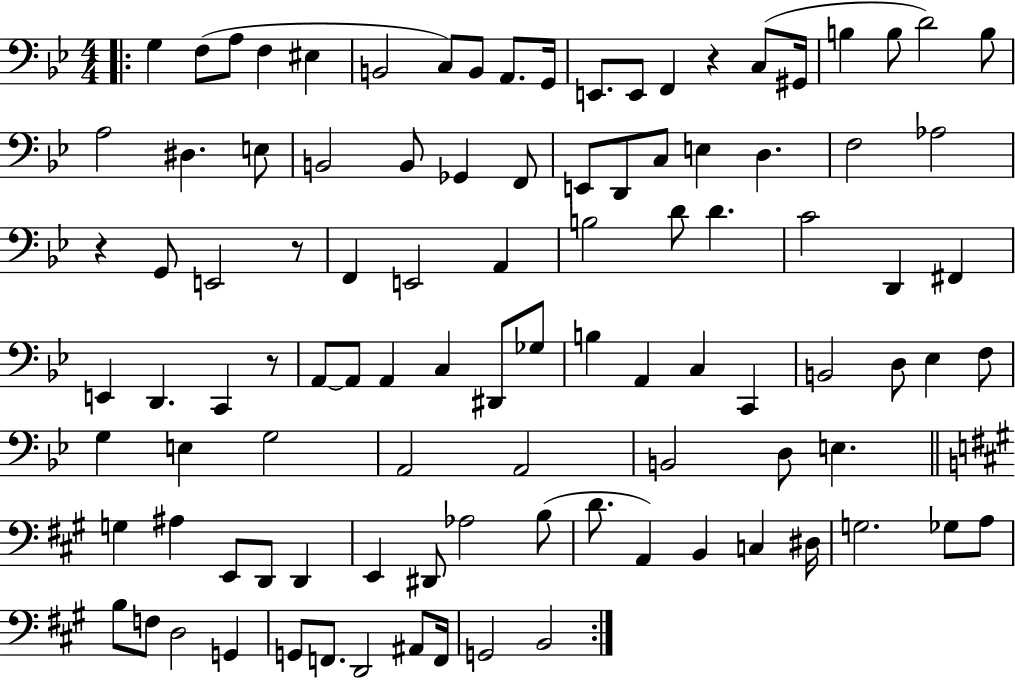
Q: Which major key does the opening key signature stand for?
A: Bb major